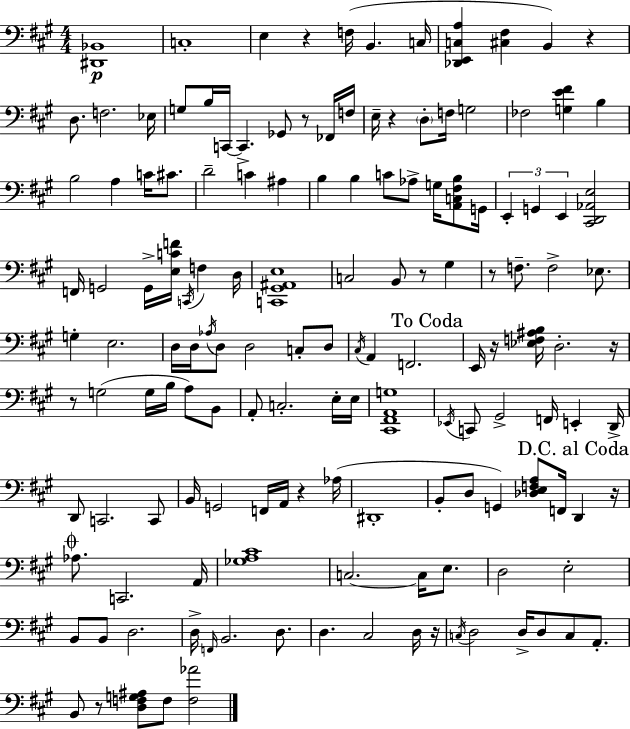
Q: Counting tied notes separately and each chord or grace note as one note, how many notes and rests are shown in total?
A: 146